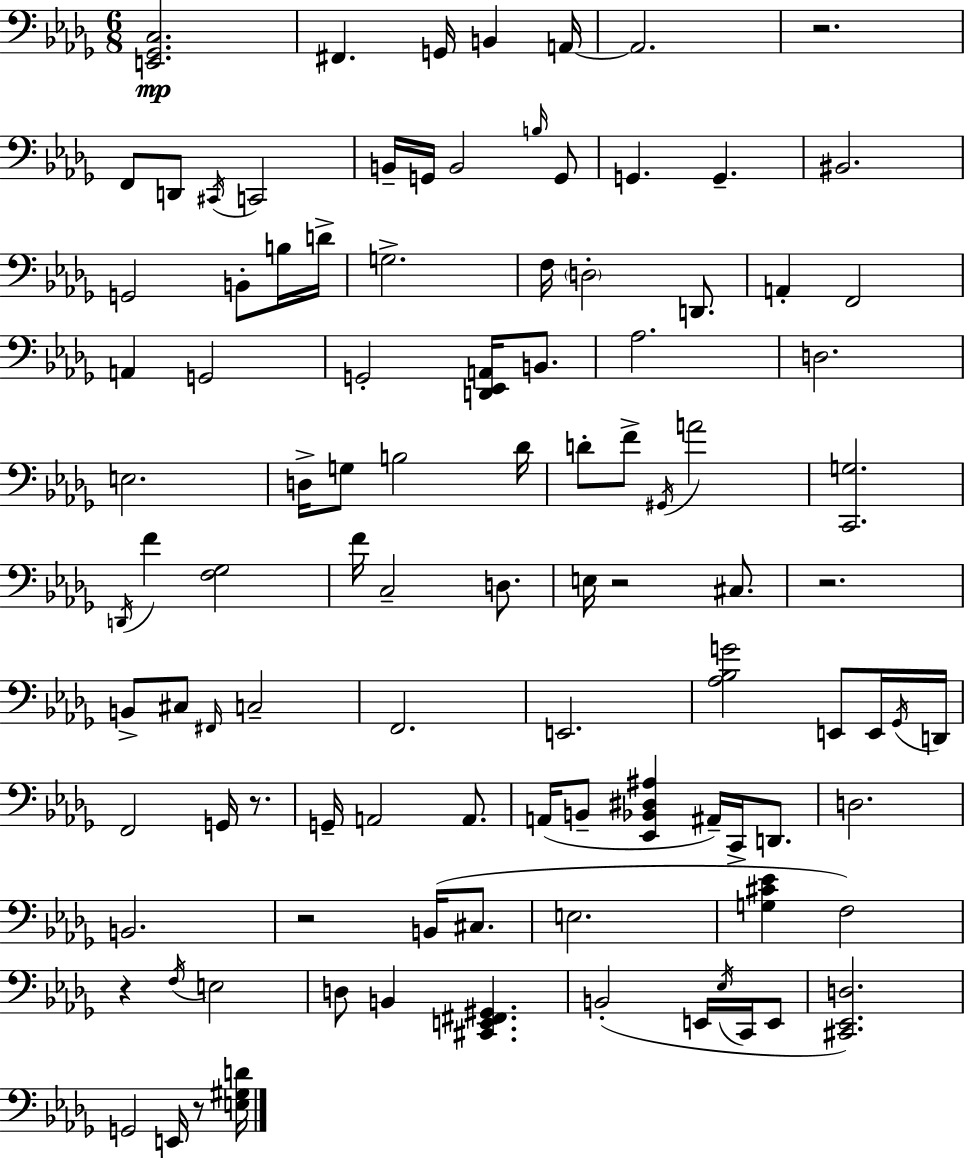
[E2,Gb2,C3]/h. F#2/q. G2/s B2/q A2/s A2/h. R/h. F2/e D2/e {C#2/s} C2/h B2/s G2/s B2/h {B3/s} G2/e G2/q. G2/q. B#2/h. G2/h B2/e B3/s D4/s G3/h. F3/s D3/h D2/e. A2/q F2/h A2/q G2/h G2/h [D2,Eb2,A2]/s B2/e. Ab3/h. D3/h. E3/h. D3/s G3/e B3/h Db4/s D4/e F4/e {G#2/s} A4/h [C2,G3]/h. {D2/s} F4/q [F3,Gb3]/h F4/s C3/h D3/e. E3/s R/h C#3/e. R/h. B2/e C#3/e {F#2/s} C3/h F2/h. E2/h. [Ab3,Bb3,G4]/h E2/e E2/s {Gb2/s} D2/s F2/h G2/s R/e. G2/s A2/h A2/e. A2/s B2/e [Eb2,Bb2,D#3,A#3]/q A#2/s C2/s D2/e. D3/h. B2/h. R/h B2/s C#3/e. E3/h. [G3,C#4,Eb4]/q F3/h R/q {F3/s} E3/h D3/e B2/q [C#2,E2,F#2,G#2]/q. B2/h E2/s {Eb3/s} C2/s E2/e [C#2,Eb2,D3]/h. G2/h E2/s R/e [E3,G#3,D4]/s